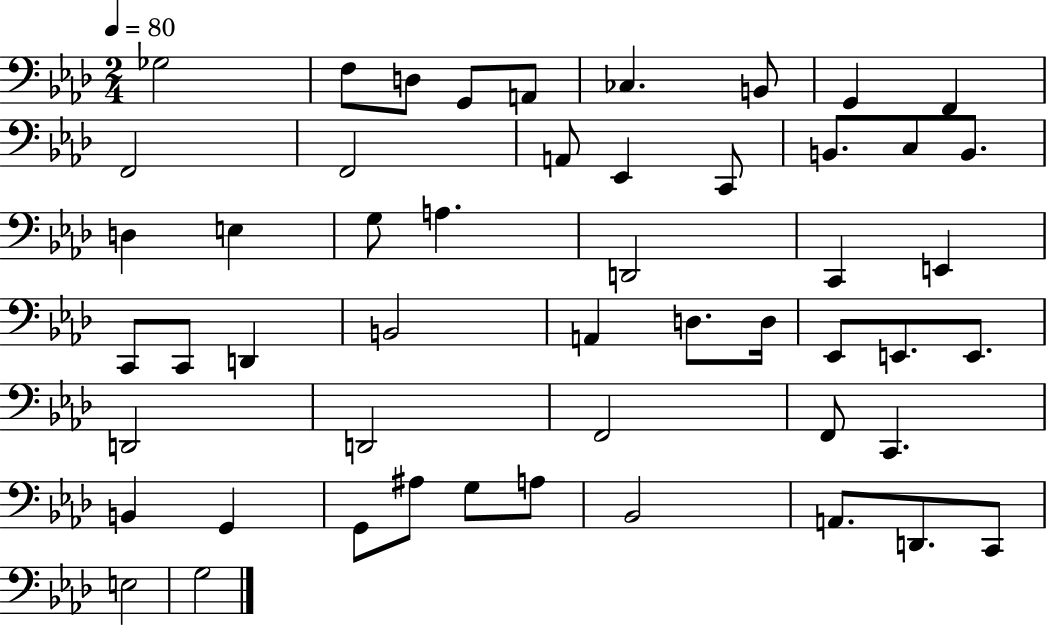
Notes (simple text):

Gb3/h F3/e D3/e G2/e A2/e Cb3/q. B2/e G2/q F2/q F2/h F2/h A2/e Eb2/q C2/e B2/e. C3/e B2/e. D3/q E3/q G3/e A3/q. D2/h C2/q E2/q C2/e C2/e D2/q B2/h A2/q D3/e. D3/s Eb2/e E2/e. E2/e. D2/h D2/h F2/h F2/e C2/q. B2/q G2/q G2/e A#3/e G3/e A3/e Bb2/h A2/e. D2/e. C2/e E3/h G3/h